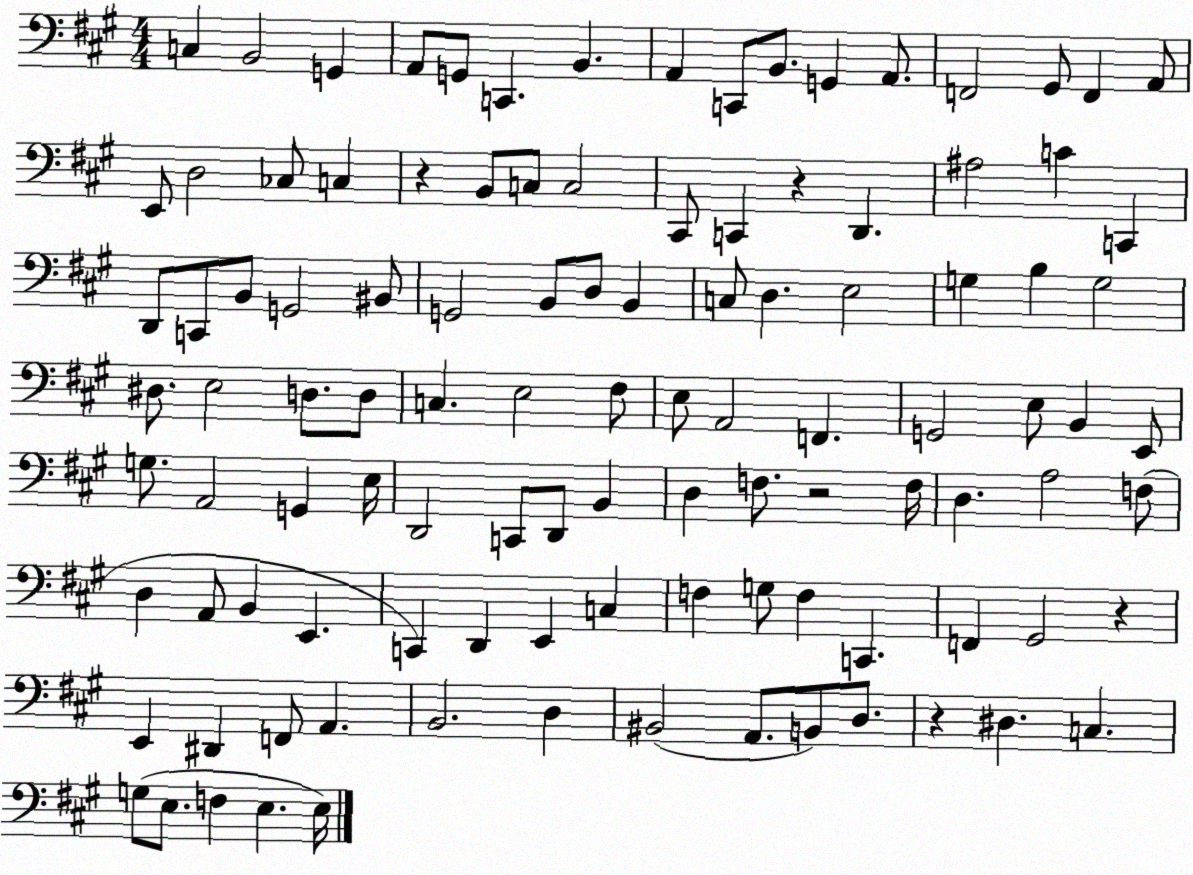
X:1
T:
M:4/4
L:1/8
K:A clef=bass
=C,2 B,,4 =G,,2 | A,, =G,, =C,,3 B,,3 | A,,2 =C,, B,,3/2 =G,,2 A,,3/2 | =F,,4 G,, =F,,2 A,, |
E,, D,4 _C, =C,2 | z2 B,, =C, =C,4 | C,, =C,,2 z2 D,,3 | ^A,4 =C2 =C,,2 |
D,, =C,, B,, =G,,4 ^B,, | =G,,4 B,, D, B,,2 | =C, D,3 E,4 | =G,2 B,2 =G,4 |
^D,3/2 E,4 =D,3/2 =D, | =C,3 E,4 F, | E, A,,4 =F,,3 | =G,,4 E, B,,2 E,, |
=G,3/2 A,,4 =G,,2 E,/2 | D,,4 =C,, D,, B,,2 | D,2 =F,3/2 z4 =F,/2 | D,3 A,4 (=F, |
D,2 A,, B,,2 E,,3 | =C,,2) D,,2 E,,2 =C,2 | =F,2 =G, =F,2 =C,,3 | =F,,2 G,,4 z2 |
E,,2 ^D,,2 =F,, A,,3 | B,,6 D,2 | (^B,,4 A,,3/2 =B,,) D,3/2 | z2 ^D,3 =C,3 |
(=G, E,3/2 =F,2 E,3 E,/2) |]